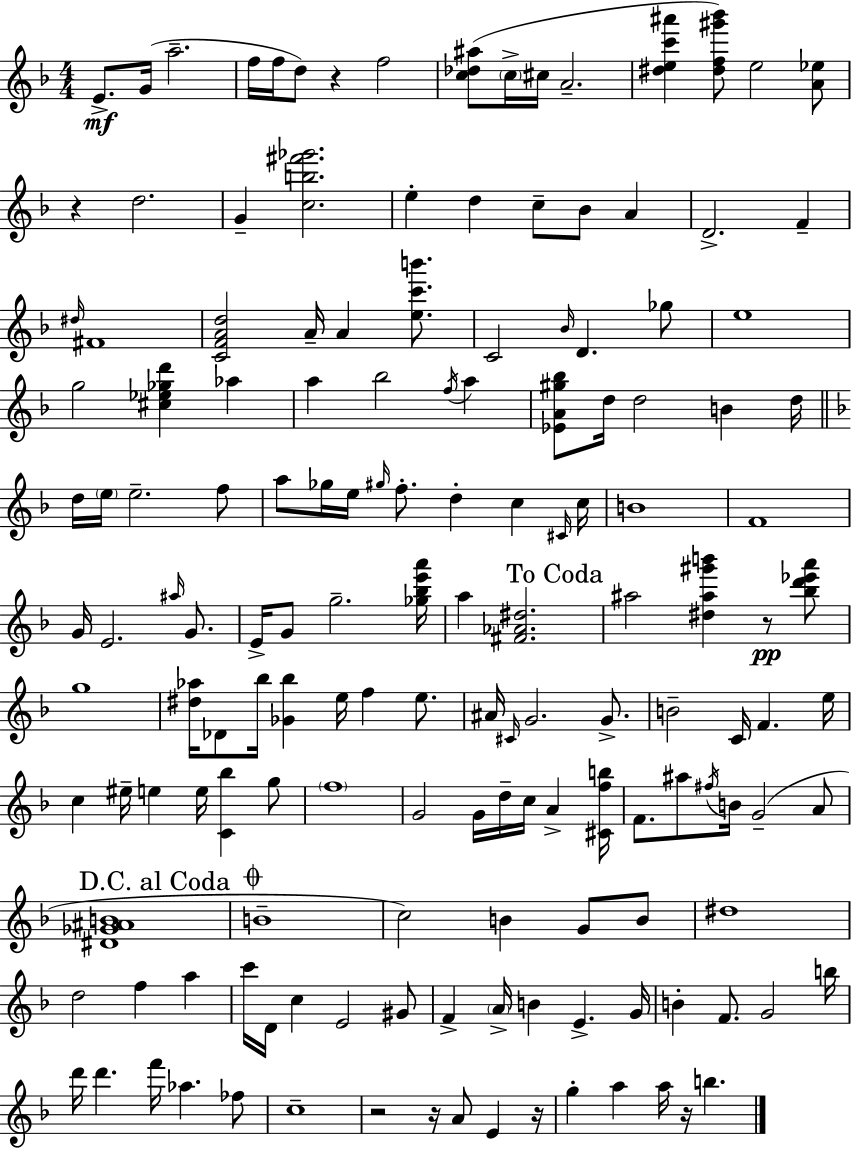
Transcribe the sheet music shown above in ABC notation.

X:1
T:
M:4/4
L:1/8
K:Dm
!mf!!accent!E3/2 (G/2 !tenuto!a6 | f/2 f/2 d) z2 f4 | ([c_d^a] !accent!c/2 ^c/2 !tenuto!=A6 | [^dec'^a']2 [^df^g'b']) e4 [=A_e] |
z2 d6 | !tenuto!G2 [c=b^f'_g']6 | .e2 d2 !tenuto!c B A2 | !accent!D6 !tenuto!F2 |
{^d/2} ^F8 | [CFAd]4 !tenuto!A/2 A2 [ec'=b']3/2 | C4 {B/2} D3 _g | e8 |
g4 [^c_e_gd']2 _a2 | a2 b4 {/f/2} a2 | [_EA^gb] d/2 d4 =B2 d/2 ||
K:F
d/2 e/2 !tenuto!e6 f | a _g/2 e/2 {^g/2} .f3/2 .d2 c2 {^C/2} =c/2 | =B8 | F8 |
G/2 E6 {^a/2} G3/2 | !accent!E/2 G !tenuto!g6 [_gbe'a']/2 | a2 [^F_A^d]6 "^To Coda"| ^a4 [^d^a^g'=b']2 !pp!z [_b=d'_e'=a'] |
g8 | [^d_a]/2 _D b/2 [_Gb]2 e/2 f2 e3/2 | ^A/2 {^C/2} G6 !accent!G3/2 | !tenuto!=B4 C/2 F3 e/2 |
c2 !tenuto!^e/2 =e2 =e/2 [Cb]2 g | f8 | G4 G/2 !tenuto!d/2 c/2 !accent!A2 [^Cf=b]/2 | F3/2 ^a {/^f/2} =B/2 (!tenuto!G4 =A |
[^D_G^A=B]8 "^D.C. al Coda"| !coda!!tenuto!=B8 | c4) =B2 G =B | ^d8 |
d4 f2 a2 | c'/2 D/2 c2 E4 ^G | !accent!F2 !accent!A/2 =B2 !accent!E3 G/2 | .=B2 F3/2 G4 =b/2 |
d'/2 d'3 f'/2 _a3 _f | !tenuto!c8 | z4 z/2 A E2 z/2 | .g2 a2 a/2 z/2 =b3 |]